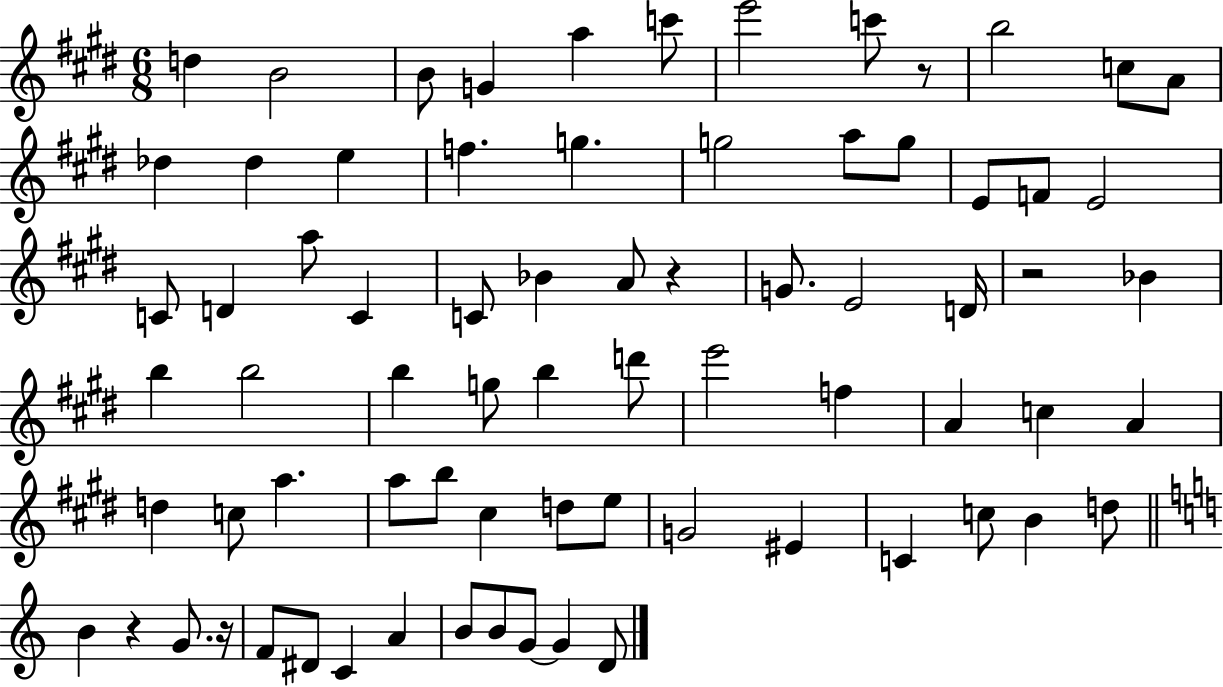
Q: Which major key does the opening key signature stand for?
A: E major